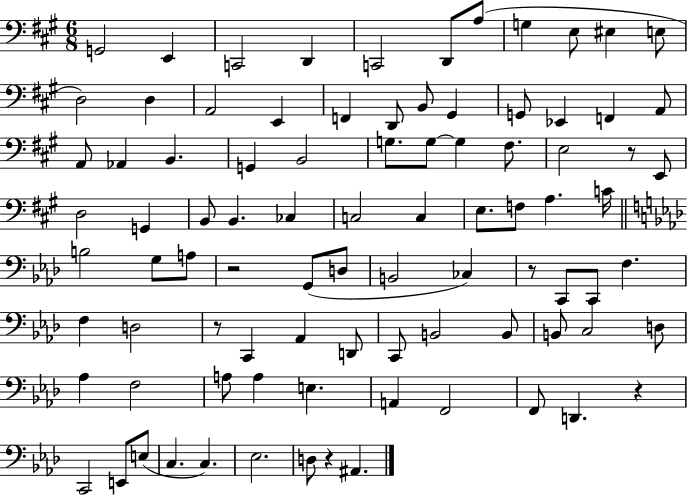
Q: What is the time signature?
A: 6/8